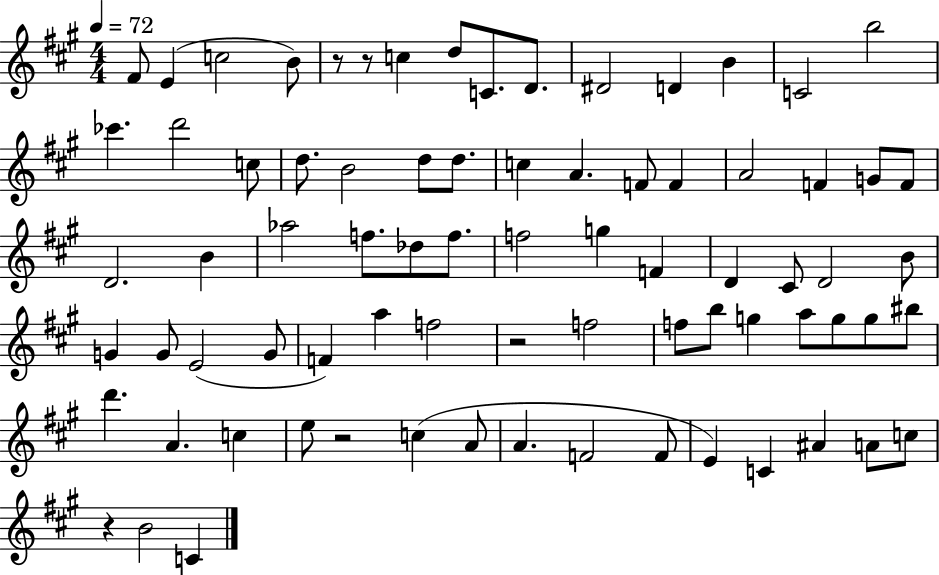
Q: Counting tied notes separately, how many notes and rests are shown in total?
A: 77